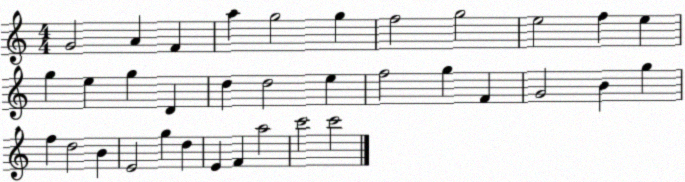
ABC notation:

X:1
T:
M:4/4
L:1/8
K:C
G4 A2 F2 | a2 g4 g2 | f4 g4 | e4 f2 e2 |
g2 e2 g2 D2 | d2 d4 e2 | f4 g2 F2 | G4 B2 g2 |
f2 d4 B2 | E4 g2 d2 | E2 F2 a4 | c'4 c'4 |]